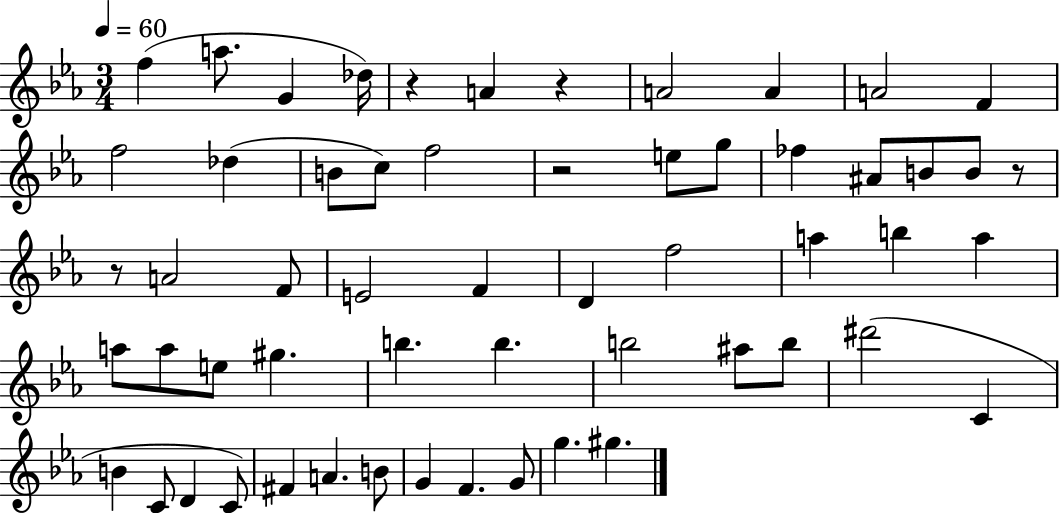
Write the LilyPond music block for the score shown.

{
  \clef treble
  \numericTimeSignature
  \time 3/4
  \key ees \major
  \tempo 4 = 60
  f''4( a''8. g'4 des''16) | r4 a'4 r4 | a'2 a'4 | a'2 f'4 | \break f''2 des''4( | b'8 c''8) f''2 | r2 e''8 g''8 | fes''4 ais'8 b'8 b'8 r8 | \break r8 a'2 f'8 | e'2 f'4 | d'4 f''2 | a''4 b''4 a''4 | \break a''8 a''8 e''8 gis''4. | b''4. b''4. | b''2 ais''8 b''8 | dis'''2( c'4 | \break b'4 c'8 d'4 c'8) | fis'4 a'4. b'8 | g'4 f'4. g'8 | g''4. gis''4. | \break \bar "|."
}